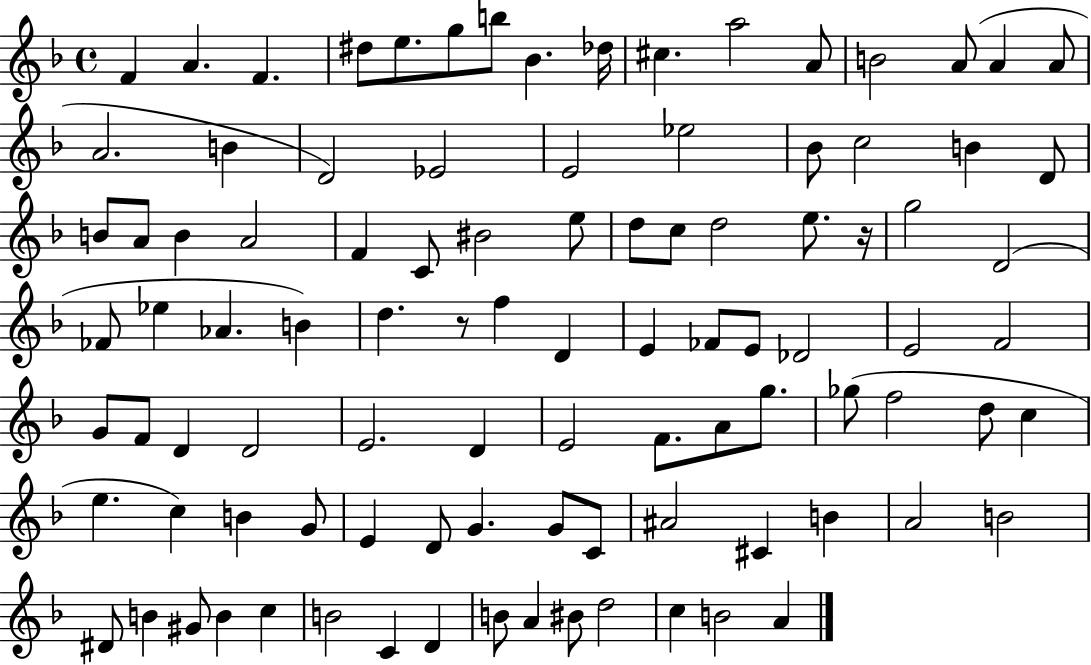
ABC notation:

X:1
T:
M:C
L:1/8
K:F
F2 A3 F3 | ^d e3/2 g =b _B3 _d/2 | ^c3 a4 A | =B4 (A A2 A |
A6 =B2 | D4) _E4 | E4 _e4 | B c4 =B2 D |
=B A =B2 A4 | F2 C ^B4 e | d c d4 e3/2 z/2 | g4 (D4 |
_F _e2 _A3 =B2) | d3 z f2 D2 | E2 _F E _D4 | E4 F4 |
G F D2 D4 | E6 D2 | E4 F3/2 A g3/2 | (_g f4 d c2 |
e3 c2) =B2 G | E2 D G3 G C | ^A4 ^C2 =B2 | A4 =B4 |
^D =B2 ^G =B2 c2 | =B4 C2 D2 | =B A2 ^B d4 | c2 =B4 A2 |]